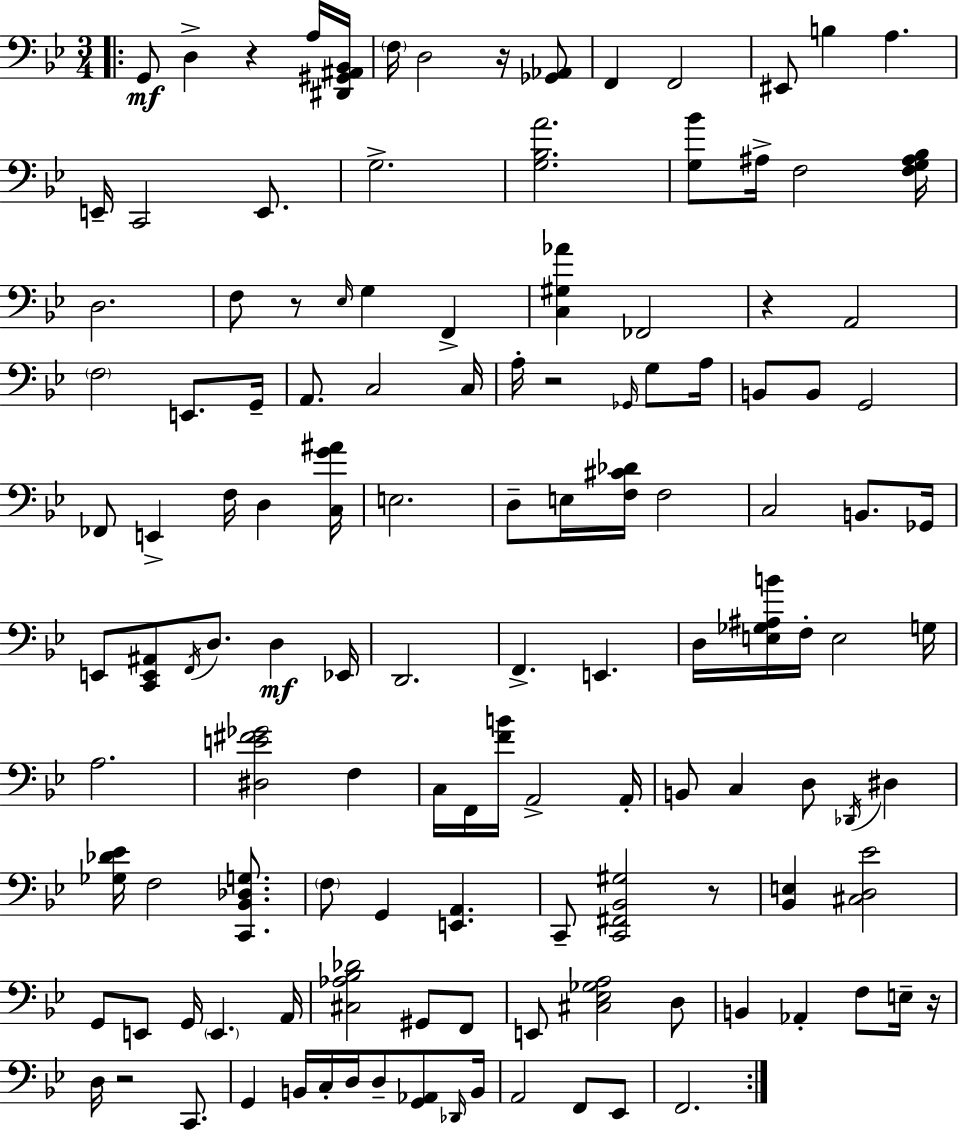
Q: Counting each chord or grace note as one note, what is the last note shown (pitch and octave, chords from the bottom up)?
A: F2